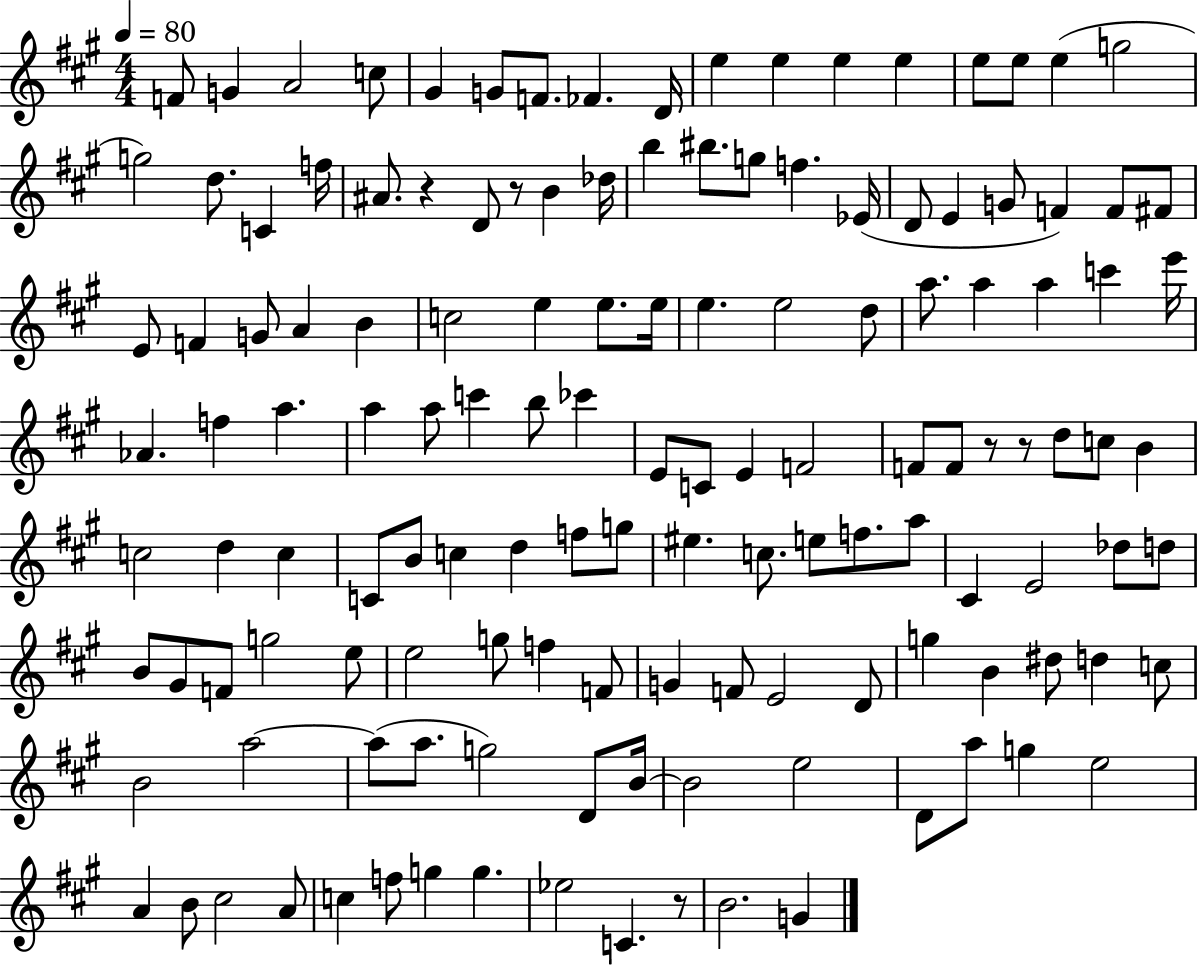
F4/e G4/q A4/h C5/e G#4/q G4/e F4/e. Fb4/q. D4/s E5/q E5/q E5/q E5/q E5/e E5/e E5/q G5/h G5/h D5/e. C4/q F5/s A#4/e. R/q D4/e R/e B4/q Db5/s B5/q B#5/e. G5/e F5/q. Eb4/s D4/e E4/q G4/e F4/q F4/e F#4/e E4/e F4/q G4/e A4/q B4/q C5/h E5/q E5/e. E5/s E5/q. E5/h D5/e A5/e. A5/q A5/q C6/q E6/s Ab4/q. F5/q A5/q. A5/q A5/e C6/q B5/e Cb6/q E4/e C4/e E4/q F4/h F4/e F4/e R/e R/e D5/e C5/e B4/q C5/h D5/q C5/q C4/e B4/e C5/q D5/q F5/e G5/e E#5/q. C5/e. E5/e F5/e. A5/e C#4/q E4/h Db5/e D5/e B4/e G#4/e F4/e G5/h E5/e E5/h G5/e F5/q F4/e G4/q F4/e E4/h D4/e G5/q B4/q D#5/e D5/q C5/e B4/h A5/h A5/e A5/e. G5/h D4/e B4/s B4/h E5/h D4/e A5/e G5/q E5/h A4/q B4/e C#5/h A4/e C5/q F5/e G5/q G5/q. Eb5/h C4/q. R/e B4/h. G4/q